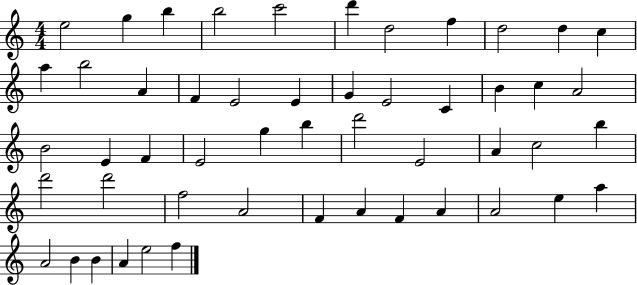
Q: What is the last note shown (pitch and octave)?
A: F5